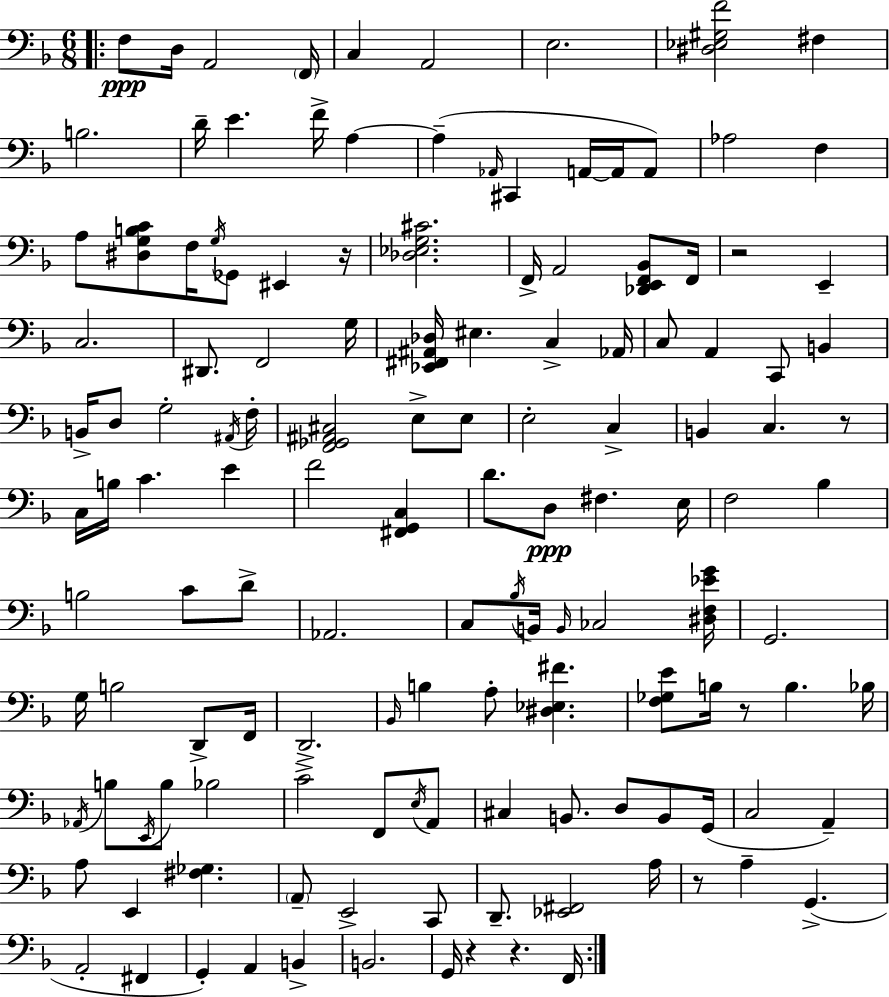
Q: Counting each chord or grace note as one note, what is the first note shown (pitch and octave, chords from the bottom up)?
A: F3